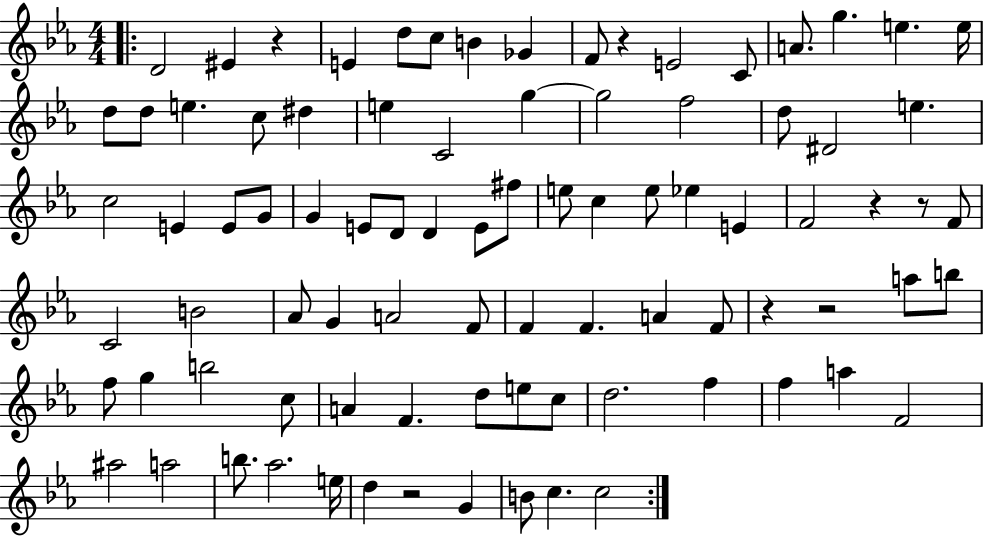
D4/h E#4/q R/q E4/q D5/e C5/e B4/q Gb4/q F4/e R/q E4/h C4/e A4/e. G5/q. E5/q. E5/s D5/e D5/e E5/q. C5/e D#5/q E5/q C4/h G5/q G5/h F5/h D5/e D#4/h E5/q. C5/h E4/q E4/e G4/e G4/q E4/e D4/e D4/q E4/e F#5/e E5/e C5/q E5/e Eb5/q E4/q F4/h R/q R/e F4/e C4/h B4/h Ab4/e G4/q A4/h F4/e F4/q F4/q. A4/q F4/e R/q R/h A5/e B5/e F5/e G5/q B5/h C5/e A4/q F4/q. D5/e E5/e C5/e D5/h. F5/q F5/q A5/q F4/h A#5/h A5/h B5/e. Ab5/h. E5/s D5/q R/h G4/q B4/e C5/q. C5/h